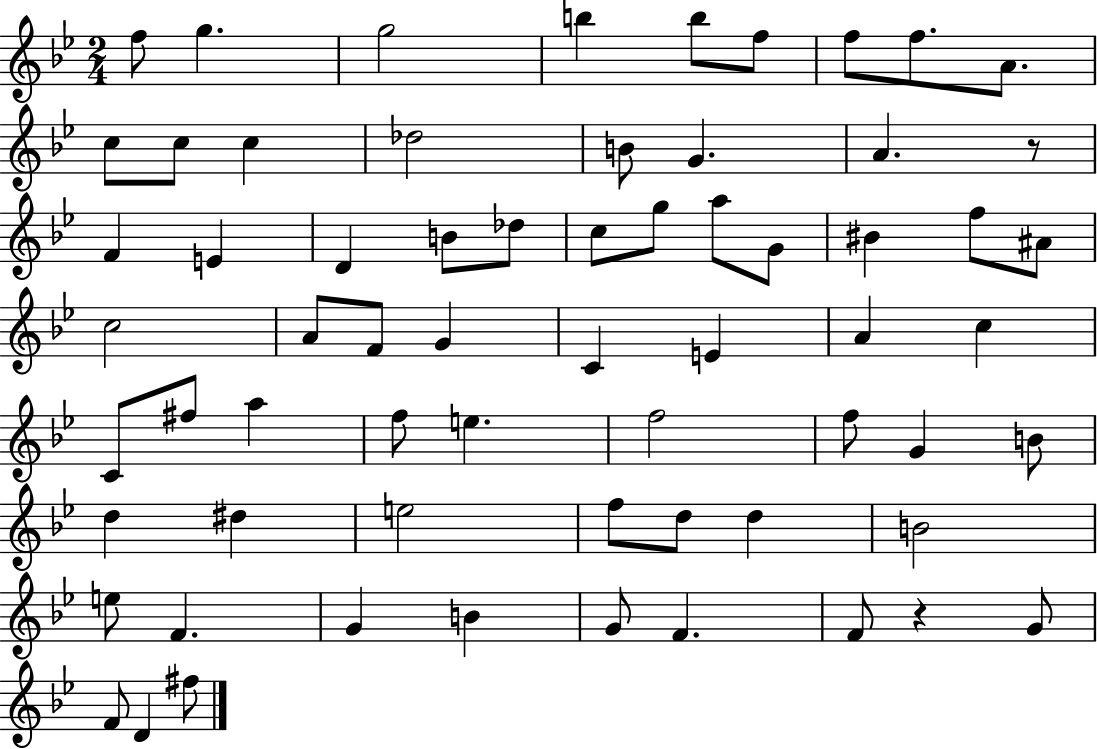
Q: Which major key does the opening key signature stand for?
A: Bb major